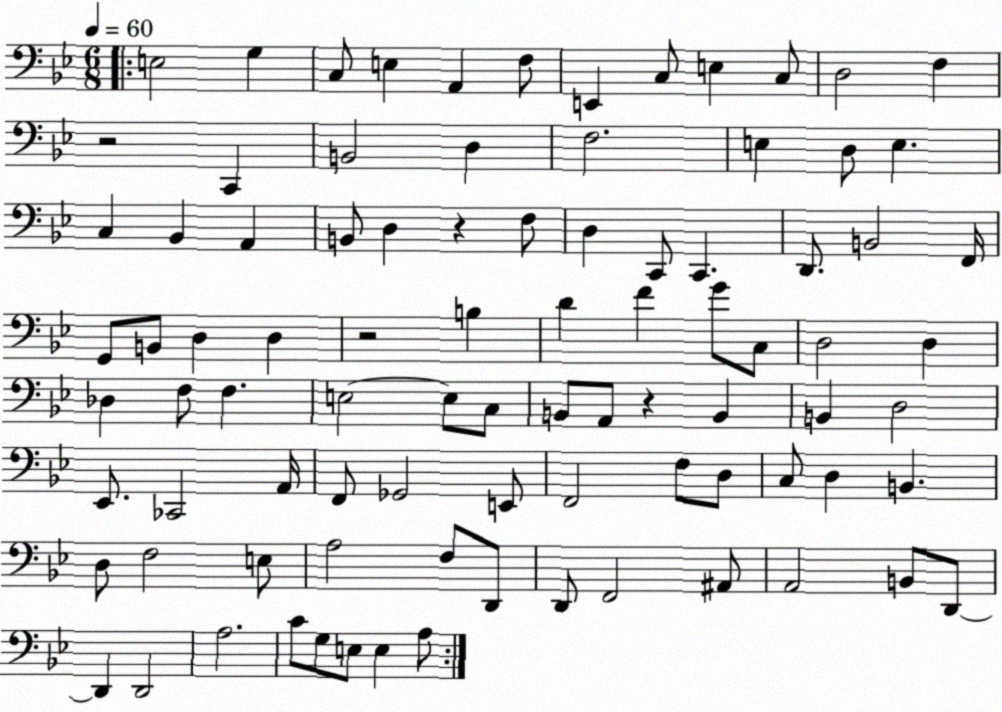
X:1
T:
M:6/8
L:1/8
Q:1/4=60
K:Bb clef=bass
|: =E,4 G,2 | C, =E,2 A,,2 F, | =E,,2 C, =E,2 C, | D,4 F,2 |
z4 C,,2 | =B,,4 D,2 | F,6 | =E,2 D, =E,3 |
C,2 B,,2 A,,2 | =B,, D,2 z2 F, | D,2 C,, C,,3 | D,,3/2 =B,,4 F,,/2 |
G,, =B,, D,2 D,2 | z4 =B,2 | D2 F2 G C, | D,4 D,2 |
_D,2 F, F,3 | =E,4- =E, C, | =B,, A,, z2 =B,,2 | =B,,2 D,4 |
E,,3/2 _C,,4 A,,/2 | F,, _G,,4 =E,, | F,,4 F, D, | C, D,2 =B,,3 |
D, F,4 =E, | A,4 F, D,, | D,, F,,4 ^A,, | A,,4 =B,, D,,- |
D,,2 D,,4 | A,6 | C G, =E, =E,2 A, :|